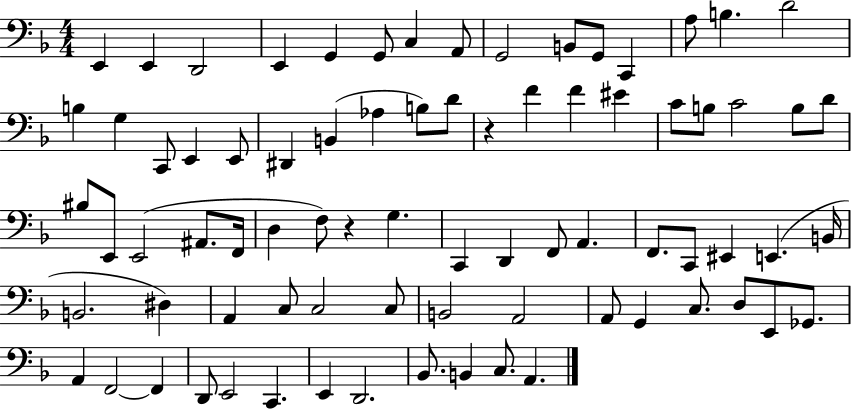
E2/q E2/q D2/h E2/q G2/q G2/e C3/q A2/e G2/h B2/e G2/e C2/q A3/e B3/q. D4/h B3/q G3/q C2/e E2/q E2/e D#2/q B2/q Ab3/q B3/e D4/e R/q F4/q F4/q E#4/q C4/e B3/e C4/h B3/e D4/e B#3/e E2/e E2/h A#2/e. F2/s D3/q F3/e R/q G3/q. C2/q D2/q F2/e A2/q. F2/e. C2/e E#2/q E2/q. B2/s B2/h. D#3/q A2/q C3/e C3/h C3/e B2/h A2/h A2/e G2/q C3/e. D3/e E2/e Gb2/e. A2/q F2/h F2/q D2/e E2/h C2/q. E2/q D2/h. Bb2/e. B2/q C3/e. A2/q.